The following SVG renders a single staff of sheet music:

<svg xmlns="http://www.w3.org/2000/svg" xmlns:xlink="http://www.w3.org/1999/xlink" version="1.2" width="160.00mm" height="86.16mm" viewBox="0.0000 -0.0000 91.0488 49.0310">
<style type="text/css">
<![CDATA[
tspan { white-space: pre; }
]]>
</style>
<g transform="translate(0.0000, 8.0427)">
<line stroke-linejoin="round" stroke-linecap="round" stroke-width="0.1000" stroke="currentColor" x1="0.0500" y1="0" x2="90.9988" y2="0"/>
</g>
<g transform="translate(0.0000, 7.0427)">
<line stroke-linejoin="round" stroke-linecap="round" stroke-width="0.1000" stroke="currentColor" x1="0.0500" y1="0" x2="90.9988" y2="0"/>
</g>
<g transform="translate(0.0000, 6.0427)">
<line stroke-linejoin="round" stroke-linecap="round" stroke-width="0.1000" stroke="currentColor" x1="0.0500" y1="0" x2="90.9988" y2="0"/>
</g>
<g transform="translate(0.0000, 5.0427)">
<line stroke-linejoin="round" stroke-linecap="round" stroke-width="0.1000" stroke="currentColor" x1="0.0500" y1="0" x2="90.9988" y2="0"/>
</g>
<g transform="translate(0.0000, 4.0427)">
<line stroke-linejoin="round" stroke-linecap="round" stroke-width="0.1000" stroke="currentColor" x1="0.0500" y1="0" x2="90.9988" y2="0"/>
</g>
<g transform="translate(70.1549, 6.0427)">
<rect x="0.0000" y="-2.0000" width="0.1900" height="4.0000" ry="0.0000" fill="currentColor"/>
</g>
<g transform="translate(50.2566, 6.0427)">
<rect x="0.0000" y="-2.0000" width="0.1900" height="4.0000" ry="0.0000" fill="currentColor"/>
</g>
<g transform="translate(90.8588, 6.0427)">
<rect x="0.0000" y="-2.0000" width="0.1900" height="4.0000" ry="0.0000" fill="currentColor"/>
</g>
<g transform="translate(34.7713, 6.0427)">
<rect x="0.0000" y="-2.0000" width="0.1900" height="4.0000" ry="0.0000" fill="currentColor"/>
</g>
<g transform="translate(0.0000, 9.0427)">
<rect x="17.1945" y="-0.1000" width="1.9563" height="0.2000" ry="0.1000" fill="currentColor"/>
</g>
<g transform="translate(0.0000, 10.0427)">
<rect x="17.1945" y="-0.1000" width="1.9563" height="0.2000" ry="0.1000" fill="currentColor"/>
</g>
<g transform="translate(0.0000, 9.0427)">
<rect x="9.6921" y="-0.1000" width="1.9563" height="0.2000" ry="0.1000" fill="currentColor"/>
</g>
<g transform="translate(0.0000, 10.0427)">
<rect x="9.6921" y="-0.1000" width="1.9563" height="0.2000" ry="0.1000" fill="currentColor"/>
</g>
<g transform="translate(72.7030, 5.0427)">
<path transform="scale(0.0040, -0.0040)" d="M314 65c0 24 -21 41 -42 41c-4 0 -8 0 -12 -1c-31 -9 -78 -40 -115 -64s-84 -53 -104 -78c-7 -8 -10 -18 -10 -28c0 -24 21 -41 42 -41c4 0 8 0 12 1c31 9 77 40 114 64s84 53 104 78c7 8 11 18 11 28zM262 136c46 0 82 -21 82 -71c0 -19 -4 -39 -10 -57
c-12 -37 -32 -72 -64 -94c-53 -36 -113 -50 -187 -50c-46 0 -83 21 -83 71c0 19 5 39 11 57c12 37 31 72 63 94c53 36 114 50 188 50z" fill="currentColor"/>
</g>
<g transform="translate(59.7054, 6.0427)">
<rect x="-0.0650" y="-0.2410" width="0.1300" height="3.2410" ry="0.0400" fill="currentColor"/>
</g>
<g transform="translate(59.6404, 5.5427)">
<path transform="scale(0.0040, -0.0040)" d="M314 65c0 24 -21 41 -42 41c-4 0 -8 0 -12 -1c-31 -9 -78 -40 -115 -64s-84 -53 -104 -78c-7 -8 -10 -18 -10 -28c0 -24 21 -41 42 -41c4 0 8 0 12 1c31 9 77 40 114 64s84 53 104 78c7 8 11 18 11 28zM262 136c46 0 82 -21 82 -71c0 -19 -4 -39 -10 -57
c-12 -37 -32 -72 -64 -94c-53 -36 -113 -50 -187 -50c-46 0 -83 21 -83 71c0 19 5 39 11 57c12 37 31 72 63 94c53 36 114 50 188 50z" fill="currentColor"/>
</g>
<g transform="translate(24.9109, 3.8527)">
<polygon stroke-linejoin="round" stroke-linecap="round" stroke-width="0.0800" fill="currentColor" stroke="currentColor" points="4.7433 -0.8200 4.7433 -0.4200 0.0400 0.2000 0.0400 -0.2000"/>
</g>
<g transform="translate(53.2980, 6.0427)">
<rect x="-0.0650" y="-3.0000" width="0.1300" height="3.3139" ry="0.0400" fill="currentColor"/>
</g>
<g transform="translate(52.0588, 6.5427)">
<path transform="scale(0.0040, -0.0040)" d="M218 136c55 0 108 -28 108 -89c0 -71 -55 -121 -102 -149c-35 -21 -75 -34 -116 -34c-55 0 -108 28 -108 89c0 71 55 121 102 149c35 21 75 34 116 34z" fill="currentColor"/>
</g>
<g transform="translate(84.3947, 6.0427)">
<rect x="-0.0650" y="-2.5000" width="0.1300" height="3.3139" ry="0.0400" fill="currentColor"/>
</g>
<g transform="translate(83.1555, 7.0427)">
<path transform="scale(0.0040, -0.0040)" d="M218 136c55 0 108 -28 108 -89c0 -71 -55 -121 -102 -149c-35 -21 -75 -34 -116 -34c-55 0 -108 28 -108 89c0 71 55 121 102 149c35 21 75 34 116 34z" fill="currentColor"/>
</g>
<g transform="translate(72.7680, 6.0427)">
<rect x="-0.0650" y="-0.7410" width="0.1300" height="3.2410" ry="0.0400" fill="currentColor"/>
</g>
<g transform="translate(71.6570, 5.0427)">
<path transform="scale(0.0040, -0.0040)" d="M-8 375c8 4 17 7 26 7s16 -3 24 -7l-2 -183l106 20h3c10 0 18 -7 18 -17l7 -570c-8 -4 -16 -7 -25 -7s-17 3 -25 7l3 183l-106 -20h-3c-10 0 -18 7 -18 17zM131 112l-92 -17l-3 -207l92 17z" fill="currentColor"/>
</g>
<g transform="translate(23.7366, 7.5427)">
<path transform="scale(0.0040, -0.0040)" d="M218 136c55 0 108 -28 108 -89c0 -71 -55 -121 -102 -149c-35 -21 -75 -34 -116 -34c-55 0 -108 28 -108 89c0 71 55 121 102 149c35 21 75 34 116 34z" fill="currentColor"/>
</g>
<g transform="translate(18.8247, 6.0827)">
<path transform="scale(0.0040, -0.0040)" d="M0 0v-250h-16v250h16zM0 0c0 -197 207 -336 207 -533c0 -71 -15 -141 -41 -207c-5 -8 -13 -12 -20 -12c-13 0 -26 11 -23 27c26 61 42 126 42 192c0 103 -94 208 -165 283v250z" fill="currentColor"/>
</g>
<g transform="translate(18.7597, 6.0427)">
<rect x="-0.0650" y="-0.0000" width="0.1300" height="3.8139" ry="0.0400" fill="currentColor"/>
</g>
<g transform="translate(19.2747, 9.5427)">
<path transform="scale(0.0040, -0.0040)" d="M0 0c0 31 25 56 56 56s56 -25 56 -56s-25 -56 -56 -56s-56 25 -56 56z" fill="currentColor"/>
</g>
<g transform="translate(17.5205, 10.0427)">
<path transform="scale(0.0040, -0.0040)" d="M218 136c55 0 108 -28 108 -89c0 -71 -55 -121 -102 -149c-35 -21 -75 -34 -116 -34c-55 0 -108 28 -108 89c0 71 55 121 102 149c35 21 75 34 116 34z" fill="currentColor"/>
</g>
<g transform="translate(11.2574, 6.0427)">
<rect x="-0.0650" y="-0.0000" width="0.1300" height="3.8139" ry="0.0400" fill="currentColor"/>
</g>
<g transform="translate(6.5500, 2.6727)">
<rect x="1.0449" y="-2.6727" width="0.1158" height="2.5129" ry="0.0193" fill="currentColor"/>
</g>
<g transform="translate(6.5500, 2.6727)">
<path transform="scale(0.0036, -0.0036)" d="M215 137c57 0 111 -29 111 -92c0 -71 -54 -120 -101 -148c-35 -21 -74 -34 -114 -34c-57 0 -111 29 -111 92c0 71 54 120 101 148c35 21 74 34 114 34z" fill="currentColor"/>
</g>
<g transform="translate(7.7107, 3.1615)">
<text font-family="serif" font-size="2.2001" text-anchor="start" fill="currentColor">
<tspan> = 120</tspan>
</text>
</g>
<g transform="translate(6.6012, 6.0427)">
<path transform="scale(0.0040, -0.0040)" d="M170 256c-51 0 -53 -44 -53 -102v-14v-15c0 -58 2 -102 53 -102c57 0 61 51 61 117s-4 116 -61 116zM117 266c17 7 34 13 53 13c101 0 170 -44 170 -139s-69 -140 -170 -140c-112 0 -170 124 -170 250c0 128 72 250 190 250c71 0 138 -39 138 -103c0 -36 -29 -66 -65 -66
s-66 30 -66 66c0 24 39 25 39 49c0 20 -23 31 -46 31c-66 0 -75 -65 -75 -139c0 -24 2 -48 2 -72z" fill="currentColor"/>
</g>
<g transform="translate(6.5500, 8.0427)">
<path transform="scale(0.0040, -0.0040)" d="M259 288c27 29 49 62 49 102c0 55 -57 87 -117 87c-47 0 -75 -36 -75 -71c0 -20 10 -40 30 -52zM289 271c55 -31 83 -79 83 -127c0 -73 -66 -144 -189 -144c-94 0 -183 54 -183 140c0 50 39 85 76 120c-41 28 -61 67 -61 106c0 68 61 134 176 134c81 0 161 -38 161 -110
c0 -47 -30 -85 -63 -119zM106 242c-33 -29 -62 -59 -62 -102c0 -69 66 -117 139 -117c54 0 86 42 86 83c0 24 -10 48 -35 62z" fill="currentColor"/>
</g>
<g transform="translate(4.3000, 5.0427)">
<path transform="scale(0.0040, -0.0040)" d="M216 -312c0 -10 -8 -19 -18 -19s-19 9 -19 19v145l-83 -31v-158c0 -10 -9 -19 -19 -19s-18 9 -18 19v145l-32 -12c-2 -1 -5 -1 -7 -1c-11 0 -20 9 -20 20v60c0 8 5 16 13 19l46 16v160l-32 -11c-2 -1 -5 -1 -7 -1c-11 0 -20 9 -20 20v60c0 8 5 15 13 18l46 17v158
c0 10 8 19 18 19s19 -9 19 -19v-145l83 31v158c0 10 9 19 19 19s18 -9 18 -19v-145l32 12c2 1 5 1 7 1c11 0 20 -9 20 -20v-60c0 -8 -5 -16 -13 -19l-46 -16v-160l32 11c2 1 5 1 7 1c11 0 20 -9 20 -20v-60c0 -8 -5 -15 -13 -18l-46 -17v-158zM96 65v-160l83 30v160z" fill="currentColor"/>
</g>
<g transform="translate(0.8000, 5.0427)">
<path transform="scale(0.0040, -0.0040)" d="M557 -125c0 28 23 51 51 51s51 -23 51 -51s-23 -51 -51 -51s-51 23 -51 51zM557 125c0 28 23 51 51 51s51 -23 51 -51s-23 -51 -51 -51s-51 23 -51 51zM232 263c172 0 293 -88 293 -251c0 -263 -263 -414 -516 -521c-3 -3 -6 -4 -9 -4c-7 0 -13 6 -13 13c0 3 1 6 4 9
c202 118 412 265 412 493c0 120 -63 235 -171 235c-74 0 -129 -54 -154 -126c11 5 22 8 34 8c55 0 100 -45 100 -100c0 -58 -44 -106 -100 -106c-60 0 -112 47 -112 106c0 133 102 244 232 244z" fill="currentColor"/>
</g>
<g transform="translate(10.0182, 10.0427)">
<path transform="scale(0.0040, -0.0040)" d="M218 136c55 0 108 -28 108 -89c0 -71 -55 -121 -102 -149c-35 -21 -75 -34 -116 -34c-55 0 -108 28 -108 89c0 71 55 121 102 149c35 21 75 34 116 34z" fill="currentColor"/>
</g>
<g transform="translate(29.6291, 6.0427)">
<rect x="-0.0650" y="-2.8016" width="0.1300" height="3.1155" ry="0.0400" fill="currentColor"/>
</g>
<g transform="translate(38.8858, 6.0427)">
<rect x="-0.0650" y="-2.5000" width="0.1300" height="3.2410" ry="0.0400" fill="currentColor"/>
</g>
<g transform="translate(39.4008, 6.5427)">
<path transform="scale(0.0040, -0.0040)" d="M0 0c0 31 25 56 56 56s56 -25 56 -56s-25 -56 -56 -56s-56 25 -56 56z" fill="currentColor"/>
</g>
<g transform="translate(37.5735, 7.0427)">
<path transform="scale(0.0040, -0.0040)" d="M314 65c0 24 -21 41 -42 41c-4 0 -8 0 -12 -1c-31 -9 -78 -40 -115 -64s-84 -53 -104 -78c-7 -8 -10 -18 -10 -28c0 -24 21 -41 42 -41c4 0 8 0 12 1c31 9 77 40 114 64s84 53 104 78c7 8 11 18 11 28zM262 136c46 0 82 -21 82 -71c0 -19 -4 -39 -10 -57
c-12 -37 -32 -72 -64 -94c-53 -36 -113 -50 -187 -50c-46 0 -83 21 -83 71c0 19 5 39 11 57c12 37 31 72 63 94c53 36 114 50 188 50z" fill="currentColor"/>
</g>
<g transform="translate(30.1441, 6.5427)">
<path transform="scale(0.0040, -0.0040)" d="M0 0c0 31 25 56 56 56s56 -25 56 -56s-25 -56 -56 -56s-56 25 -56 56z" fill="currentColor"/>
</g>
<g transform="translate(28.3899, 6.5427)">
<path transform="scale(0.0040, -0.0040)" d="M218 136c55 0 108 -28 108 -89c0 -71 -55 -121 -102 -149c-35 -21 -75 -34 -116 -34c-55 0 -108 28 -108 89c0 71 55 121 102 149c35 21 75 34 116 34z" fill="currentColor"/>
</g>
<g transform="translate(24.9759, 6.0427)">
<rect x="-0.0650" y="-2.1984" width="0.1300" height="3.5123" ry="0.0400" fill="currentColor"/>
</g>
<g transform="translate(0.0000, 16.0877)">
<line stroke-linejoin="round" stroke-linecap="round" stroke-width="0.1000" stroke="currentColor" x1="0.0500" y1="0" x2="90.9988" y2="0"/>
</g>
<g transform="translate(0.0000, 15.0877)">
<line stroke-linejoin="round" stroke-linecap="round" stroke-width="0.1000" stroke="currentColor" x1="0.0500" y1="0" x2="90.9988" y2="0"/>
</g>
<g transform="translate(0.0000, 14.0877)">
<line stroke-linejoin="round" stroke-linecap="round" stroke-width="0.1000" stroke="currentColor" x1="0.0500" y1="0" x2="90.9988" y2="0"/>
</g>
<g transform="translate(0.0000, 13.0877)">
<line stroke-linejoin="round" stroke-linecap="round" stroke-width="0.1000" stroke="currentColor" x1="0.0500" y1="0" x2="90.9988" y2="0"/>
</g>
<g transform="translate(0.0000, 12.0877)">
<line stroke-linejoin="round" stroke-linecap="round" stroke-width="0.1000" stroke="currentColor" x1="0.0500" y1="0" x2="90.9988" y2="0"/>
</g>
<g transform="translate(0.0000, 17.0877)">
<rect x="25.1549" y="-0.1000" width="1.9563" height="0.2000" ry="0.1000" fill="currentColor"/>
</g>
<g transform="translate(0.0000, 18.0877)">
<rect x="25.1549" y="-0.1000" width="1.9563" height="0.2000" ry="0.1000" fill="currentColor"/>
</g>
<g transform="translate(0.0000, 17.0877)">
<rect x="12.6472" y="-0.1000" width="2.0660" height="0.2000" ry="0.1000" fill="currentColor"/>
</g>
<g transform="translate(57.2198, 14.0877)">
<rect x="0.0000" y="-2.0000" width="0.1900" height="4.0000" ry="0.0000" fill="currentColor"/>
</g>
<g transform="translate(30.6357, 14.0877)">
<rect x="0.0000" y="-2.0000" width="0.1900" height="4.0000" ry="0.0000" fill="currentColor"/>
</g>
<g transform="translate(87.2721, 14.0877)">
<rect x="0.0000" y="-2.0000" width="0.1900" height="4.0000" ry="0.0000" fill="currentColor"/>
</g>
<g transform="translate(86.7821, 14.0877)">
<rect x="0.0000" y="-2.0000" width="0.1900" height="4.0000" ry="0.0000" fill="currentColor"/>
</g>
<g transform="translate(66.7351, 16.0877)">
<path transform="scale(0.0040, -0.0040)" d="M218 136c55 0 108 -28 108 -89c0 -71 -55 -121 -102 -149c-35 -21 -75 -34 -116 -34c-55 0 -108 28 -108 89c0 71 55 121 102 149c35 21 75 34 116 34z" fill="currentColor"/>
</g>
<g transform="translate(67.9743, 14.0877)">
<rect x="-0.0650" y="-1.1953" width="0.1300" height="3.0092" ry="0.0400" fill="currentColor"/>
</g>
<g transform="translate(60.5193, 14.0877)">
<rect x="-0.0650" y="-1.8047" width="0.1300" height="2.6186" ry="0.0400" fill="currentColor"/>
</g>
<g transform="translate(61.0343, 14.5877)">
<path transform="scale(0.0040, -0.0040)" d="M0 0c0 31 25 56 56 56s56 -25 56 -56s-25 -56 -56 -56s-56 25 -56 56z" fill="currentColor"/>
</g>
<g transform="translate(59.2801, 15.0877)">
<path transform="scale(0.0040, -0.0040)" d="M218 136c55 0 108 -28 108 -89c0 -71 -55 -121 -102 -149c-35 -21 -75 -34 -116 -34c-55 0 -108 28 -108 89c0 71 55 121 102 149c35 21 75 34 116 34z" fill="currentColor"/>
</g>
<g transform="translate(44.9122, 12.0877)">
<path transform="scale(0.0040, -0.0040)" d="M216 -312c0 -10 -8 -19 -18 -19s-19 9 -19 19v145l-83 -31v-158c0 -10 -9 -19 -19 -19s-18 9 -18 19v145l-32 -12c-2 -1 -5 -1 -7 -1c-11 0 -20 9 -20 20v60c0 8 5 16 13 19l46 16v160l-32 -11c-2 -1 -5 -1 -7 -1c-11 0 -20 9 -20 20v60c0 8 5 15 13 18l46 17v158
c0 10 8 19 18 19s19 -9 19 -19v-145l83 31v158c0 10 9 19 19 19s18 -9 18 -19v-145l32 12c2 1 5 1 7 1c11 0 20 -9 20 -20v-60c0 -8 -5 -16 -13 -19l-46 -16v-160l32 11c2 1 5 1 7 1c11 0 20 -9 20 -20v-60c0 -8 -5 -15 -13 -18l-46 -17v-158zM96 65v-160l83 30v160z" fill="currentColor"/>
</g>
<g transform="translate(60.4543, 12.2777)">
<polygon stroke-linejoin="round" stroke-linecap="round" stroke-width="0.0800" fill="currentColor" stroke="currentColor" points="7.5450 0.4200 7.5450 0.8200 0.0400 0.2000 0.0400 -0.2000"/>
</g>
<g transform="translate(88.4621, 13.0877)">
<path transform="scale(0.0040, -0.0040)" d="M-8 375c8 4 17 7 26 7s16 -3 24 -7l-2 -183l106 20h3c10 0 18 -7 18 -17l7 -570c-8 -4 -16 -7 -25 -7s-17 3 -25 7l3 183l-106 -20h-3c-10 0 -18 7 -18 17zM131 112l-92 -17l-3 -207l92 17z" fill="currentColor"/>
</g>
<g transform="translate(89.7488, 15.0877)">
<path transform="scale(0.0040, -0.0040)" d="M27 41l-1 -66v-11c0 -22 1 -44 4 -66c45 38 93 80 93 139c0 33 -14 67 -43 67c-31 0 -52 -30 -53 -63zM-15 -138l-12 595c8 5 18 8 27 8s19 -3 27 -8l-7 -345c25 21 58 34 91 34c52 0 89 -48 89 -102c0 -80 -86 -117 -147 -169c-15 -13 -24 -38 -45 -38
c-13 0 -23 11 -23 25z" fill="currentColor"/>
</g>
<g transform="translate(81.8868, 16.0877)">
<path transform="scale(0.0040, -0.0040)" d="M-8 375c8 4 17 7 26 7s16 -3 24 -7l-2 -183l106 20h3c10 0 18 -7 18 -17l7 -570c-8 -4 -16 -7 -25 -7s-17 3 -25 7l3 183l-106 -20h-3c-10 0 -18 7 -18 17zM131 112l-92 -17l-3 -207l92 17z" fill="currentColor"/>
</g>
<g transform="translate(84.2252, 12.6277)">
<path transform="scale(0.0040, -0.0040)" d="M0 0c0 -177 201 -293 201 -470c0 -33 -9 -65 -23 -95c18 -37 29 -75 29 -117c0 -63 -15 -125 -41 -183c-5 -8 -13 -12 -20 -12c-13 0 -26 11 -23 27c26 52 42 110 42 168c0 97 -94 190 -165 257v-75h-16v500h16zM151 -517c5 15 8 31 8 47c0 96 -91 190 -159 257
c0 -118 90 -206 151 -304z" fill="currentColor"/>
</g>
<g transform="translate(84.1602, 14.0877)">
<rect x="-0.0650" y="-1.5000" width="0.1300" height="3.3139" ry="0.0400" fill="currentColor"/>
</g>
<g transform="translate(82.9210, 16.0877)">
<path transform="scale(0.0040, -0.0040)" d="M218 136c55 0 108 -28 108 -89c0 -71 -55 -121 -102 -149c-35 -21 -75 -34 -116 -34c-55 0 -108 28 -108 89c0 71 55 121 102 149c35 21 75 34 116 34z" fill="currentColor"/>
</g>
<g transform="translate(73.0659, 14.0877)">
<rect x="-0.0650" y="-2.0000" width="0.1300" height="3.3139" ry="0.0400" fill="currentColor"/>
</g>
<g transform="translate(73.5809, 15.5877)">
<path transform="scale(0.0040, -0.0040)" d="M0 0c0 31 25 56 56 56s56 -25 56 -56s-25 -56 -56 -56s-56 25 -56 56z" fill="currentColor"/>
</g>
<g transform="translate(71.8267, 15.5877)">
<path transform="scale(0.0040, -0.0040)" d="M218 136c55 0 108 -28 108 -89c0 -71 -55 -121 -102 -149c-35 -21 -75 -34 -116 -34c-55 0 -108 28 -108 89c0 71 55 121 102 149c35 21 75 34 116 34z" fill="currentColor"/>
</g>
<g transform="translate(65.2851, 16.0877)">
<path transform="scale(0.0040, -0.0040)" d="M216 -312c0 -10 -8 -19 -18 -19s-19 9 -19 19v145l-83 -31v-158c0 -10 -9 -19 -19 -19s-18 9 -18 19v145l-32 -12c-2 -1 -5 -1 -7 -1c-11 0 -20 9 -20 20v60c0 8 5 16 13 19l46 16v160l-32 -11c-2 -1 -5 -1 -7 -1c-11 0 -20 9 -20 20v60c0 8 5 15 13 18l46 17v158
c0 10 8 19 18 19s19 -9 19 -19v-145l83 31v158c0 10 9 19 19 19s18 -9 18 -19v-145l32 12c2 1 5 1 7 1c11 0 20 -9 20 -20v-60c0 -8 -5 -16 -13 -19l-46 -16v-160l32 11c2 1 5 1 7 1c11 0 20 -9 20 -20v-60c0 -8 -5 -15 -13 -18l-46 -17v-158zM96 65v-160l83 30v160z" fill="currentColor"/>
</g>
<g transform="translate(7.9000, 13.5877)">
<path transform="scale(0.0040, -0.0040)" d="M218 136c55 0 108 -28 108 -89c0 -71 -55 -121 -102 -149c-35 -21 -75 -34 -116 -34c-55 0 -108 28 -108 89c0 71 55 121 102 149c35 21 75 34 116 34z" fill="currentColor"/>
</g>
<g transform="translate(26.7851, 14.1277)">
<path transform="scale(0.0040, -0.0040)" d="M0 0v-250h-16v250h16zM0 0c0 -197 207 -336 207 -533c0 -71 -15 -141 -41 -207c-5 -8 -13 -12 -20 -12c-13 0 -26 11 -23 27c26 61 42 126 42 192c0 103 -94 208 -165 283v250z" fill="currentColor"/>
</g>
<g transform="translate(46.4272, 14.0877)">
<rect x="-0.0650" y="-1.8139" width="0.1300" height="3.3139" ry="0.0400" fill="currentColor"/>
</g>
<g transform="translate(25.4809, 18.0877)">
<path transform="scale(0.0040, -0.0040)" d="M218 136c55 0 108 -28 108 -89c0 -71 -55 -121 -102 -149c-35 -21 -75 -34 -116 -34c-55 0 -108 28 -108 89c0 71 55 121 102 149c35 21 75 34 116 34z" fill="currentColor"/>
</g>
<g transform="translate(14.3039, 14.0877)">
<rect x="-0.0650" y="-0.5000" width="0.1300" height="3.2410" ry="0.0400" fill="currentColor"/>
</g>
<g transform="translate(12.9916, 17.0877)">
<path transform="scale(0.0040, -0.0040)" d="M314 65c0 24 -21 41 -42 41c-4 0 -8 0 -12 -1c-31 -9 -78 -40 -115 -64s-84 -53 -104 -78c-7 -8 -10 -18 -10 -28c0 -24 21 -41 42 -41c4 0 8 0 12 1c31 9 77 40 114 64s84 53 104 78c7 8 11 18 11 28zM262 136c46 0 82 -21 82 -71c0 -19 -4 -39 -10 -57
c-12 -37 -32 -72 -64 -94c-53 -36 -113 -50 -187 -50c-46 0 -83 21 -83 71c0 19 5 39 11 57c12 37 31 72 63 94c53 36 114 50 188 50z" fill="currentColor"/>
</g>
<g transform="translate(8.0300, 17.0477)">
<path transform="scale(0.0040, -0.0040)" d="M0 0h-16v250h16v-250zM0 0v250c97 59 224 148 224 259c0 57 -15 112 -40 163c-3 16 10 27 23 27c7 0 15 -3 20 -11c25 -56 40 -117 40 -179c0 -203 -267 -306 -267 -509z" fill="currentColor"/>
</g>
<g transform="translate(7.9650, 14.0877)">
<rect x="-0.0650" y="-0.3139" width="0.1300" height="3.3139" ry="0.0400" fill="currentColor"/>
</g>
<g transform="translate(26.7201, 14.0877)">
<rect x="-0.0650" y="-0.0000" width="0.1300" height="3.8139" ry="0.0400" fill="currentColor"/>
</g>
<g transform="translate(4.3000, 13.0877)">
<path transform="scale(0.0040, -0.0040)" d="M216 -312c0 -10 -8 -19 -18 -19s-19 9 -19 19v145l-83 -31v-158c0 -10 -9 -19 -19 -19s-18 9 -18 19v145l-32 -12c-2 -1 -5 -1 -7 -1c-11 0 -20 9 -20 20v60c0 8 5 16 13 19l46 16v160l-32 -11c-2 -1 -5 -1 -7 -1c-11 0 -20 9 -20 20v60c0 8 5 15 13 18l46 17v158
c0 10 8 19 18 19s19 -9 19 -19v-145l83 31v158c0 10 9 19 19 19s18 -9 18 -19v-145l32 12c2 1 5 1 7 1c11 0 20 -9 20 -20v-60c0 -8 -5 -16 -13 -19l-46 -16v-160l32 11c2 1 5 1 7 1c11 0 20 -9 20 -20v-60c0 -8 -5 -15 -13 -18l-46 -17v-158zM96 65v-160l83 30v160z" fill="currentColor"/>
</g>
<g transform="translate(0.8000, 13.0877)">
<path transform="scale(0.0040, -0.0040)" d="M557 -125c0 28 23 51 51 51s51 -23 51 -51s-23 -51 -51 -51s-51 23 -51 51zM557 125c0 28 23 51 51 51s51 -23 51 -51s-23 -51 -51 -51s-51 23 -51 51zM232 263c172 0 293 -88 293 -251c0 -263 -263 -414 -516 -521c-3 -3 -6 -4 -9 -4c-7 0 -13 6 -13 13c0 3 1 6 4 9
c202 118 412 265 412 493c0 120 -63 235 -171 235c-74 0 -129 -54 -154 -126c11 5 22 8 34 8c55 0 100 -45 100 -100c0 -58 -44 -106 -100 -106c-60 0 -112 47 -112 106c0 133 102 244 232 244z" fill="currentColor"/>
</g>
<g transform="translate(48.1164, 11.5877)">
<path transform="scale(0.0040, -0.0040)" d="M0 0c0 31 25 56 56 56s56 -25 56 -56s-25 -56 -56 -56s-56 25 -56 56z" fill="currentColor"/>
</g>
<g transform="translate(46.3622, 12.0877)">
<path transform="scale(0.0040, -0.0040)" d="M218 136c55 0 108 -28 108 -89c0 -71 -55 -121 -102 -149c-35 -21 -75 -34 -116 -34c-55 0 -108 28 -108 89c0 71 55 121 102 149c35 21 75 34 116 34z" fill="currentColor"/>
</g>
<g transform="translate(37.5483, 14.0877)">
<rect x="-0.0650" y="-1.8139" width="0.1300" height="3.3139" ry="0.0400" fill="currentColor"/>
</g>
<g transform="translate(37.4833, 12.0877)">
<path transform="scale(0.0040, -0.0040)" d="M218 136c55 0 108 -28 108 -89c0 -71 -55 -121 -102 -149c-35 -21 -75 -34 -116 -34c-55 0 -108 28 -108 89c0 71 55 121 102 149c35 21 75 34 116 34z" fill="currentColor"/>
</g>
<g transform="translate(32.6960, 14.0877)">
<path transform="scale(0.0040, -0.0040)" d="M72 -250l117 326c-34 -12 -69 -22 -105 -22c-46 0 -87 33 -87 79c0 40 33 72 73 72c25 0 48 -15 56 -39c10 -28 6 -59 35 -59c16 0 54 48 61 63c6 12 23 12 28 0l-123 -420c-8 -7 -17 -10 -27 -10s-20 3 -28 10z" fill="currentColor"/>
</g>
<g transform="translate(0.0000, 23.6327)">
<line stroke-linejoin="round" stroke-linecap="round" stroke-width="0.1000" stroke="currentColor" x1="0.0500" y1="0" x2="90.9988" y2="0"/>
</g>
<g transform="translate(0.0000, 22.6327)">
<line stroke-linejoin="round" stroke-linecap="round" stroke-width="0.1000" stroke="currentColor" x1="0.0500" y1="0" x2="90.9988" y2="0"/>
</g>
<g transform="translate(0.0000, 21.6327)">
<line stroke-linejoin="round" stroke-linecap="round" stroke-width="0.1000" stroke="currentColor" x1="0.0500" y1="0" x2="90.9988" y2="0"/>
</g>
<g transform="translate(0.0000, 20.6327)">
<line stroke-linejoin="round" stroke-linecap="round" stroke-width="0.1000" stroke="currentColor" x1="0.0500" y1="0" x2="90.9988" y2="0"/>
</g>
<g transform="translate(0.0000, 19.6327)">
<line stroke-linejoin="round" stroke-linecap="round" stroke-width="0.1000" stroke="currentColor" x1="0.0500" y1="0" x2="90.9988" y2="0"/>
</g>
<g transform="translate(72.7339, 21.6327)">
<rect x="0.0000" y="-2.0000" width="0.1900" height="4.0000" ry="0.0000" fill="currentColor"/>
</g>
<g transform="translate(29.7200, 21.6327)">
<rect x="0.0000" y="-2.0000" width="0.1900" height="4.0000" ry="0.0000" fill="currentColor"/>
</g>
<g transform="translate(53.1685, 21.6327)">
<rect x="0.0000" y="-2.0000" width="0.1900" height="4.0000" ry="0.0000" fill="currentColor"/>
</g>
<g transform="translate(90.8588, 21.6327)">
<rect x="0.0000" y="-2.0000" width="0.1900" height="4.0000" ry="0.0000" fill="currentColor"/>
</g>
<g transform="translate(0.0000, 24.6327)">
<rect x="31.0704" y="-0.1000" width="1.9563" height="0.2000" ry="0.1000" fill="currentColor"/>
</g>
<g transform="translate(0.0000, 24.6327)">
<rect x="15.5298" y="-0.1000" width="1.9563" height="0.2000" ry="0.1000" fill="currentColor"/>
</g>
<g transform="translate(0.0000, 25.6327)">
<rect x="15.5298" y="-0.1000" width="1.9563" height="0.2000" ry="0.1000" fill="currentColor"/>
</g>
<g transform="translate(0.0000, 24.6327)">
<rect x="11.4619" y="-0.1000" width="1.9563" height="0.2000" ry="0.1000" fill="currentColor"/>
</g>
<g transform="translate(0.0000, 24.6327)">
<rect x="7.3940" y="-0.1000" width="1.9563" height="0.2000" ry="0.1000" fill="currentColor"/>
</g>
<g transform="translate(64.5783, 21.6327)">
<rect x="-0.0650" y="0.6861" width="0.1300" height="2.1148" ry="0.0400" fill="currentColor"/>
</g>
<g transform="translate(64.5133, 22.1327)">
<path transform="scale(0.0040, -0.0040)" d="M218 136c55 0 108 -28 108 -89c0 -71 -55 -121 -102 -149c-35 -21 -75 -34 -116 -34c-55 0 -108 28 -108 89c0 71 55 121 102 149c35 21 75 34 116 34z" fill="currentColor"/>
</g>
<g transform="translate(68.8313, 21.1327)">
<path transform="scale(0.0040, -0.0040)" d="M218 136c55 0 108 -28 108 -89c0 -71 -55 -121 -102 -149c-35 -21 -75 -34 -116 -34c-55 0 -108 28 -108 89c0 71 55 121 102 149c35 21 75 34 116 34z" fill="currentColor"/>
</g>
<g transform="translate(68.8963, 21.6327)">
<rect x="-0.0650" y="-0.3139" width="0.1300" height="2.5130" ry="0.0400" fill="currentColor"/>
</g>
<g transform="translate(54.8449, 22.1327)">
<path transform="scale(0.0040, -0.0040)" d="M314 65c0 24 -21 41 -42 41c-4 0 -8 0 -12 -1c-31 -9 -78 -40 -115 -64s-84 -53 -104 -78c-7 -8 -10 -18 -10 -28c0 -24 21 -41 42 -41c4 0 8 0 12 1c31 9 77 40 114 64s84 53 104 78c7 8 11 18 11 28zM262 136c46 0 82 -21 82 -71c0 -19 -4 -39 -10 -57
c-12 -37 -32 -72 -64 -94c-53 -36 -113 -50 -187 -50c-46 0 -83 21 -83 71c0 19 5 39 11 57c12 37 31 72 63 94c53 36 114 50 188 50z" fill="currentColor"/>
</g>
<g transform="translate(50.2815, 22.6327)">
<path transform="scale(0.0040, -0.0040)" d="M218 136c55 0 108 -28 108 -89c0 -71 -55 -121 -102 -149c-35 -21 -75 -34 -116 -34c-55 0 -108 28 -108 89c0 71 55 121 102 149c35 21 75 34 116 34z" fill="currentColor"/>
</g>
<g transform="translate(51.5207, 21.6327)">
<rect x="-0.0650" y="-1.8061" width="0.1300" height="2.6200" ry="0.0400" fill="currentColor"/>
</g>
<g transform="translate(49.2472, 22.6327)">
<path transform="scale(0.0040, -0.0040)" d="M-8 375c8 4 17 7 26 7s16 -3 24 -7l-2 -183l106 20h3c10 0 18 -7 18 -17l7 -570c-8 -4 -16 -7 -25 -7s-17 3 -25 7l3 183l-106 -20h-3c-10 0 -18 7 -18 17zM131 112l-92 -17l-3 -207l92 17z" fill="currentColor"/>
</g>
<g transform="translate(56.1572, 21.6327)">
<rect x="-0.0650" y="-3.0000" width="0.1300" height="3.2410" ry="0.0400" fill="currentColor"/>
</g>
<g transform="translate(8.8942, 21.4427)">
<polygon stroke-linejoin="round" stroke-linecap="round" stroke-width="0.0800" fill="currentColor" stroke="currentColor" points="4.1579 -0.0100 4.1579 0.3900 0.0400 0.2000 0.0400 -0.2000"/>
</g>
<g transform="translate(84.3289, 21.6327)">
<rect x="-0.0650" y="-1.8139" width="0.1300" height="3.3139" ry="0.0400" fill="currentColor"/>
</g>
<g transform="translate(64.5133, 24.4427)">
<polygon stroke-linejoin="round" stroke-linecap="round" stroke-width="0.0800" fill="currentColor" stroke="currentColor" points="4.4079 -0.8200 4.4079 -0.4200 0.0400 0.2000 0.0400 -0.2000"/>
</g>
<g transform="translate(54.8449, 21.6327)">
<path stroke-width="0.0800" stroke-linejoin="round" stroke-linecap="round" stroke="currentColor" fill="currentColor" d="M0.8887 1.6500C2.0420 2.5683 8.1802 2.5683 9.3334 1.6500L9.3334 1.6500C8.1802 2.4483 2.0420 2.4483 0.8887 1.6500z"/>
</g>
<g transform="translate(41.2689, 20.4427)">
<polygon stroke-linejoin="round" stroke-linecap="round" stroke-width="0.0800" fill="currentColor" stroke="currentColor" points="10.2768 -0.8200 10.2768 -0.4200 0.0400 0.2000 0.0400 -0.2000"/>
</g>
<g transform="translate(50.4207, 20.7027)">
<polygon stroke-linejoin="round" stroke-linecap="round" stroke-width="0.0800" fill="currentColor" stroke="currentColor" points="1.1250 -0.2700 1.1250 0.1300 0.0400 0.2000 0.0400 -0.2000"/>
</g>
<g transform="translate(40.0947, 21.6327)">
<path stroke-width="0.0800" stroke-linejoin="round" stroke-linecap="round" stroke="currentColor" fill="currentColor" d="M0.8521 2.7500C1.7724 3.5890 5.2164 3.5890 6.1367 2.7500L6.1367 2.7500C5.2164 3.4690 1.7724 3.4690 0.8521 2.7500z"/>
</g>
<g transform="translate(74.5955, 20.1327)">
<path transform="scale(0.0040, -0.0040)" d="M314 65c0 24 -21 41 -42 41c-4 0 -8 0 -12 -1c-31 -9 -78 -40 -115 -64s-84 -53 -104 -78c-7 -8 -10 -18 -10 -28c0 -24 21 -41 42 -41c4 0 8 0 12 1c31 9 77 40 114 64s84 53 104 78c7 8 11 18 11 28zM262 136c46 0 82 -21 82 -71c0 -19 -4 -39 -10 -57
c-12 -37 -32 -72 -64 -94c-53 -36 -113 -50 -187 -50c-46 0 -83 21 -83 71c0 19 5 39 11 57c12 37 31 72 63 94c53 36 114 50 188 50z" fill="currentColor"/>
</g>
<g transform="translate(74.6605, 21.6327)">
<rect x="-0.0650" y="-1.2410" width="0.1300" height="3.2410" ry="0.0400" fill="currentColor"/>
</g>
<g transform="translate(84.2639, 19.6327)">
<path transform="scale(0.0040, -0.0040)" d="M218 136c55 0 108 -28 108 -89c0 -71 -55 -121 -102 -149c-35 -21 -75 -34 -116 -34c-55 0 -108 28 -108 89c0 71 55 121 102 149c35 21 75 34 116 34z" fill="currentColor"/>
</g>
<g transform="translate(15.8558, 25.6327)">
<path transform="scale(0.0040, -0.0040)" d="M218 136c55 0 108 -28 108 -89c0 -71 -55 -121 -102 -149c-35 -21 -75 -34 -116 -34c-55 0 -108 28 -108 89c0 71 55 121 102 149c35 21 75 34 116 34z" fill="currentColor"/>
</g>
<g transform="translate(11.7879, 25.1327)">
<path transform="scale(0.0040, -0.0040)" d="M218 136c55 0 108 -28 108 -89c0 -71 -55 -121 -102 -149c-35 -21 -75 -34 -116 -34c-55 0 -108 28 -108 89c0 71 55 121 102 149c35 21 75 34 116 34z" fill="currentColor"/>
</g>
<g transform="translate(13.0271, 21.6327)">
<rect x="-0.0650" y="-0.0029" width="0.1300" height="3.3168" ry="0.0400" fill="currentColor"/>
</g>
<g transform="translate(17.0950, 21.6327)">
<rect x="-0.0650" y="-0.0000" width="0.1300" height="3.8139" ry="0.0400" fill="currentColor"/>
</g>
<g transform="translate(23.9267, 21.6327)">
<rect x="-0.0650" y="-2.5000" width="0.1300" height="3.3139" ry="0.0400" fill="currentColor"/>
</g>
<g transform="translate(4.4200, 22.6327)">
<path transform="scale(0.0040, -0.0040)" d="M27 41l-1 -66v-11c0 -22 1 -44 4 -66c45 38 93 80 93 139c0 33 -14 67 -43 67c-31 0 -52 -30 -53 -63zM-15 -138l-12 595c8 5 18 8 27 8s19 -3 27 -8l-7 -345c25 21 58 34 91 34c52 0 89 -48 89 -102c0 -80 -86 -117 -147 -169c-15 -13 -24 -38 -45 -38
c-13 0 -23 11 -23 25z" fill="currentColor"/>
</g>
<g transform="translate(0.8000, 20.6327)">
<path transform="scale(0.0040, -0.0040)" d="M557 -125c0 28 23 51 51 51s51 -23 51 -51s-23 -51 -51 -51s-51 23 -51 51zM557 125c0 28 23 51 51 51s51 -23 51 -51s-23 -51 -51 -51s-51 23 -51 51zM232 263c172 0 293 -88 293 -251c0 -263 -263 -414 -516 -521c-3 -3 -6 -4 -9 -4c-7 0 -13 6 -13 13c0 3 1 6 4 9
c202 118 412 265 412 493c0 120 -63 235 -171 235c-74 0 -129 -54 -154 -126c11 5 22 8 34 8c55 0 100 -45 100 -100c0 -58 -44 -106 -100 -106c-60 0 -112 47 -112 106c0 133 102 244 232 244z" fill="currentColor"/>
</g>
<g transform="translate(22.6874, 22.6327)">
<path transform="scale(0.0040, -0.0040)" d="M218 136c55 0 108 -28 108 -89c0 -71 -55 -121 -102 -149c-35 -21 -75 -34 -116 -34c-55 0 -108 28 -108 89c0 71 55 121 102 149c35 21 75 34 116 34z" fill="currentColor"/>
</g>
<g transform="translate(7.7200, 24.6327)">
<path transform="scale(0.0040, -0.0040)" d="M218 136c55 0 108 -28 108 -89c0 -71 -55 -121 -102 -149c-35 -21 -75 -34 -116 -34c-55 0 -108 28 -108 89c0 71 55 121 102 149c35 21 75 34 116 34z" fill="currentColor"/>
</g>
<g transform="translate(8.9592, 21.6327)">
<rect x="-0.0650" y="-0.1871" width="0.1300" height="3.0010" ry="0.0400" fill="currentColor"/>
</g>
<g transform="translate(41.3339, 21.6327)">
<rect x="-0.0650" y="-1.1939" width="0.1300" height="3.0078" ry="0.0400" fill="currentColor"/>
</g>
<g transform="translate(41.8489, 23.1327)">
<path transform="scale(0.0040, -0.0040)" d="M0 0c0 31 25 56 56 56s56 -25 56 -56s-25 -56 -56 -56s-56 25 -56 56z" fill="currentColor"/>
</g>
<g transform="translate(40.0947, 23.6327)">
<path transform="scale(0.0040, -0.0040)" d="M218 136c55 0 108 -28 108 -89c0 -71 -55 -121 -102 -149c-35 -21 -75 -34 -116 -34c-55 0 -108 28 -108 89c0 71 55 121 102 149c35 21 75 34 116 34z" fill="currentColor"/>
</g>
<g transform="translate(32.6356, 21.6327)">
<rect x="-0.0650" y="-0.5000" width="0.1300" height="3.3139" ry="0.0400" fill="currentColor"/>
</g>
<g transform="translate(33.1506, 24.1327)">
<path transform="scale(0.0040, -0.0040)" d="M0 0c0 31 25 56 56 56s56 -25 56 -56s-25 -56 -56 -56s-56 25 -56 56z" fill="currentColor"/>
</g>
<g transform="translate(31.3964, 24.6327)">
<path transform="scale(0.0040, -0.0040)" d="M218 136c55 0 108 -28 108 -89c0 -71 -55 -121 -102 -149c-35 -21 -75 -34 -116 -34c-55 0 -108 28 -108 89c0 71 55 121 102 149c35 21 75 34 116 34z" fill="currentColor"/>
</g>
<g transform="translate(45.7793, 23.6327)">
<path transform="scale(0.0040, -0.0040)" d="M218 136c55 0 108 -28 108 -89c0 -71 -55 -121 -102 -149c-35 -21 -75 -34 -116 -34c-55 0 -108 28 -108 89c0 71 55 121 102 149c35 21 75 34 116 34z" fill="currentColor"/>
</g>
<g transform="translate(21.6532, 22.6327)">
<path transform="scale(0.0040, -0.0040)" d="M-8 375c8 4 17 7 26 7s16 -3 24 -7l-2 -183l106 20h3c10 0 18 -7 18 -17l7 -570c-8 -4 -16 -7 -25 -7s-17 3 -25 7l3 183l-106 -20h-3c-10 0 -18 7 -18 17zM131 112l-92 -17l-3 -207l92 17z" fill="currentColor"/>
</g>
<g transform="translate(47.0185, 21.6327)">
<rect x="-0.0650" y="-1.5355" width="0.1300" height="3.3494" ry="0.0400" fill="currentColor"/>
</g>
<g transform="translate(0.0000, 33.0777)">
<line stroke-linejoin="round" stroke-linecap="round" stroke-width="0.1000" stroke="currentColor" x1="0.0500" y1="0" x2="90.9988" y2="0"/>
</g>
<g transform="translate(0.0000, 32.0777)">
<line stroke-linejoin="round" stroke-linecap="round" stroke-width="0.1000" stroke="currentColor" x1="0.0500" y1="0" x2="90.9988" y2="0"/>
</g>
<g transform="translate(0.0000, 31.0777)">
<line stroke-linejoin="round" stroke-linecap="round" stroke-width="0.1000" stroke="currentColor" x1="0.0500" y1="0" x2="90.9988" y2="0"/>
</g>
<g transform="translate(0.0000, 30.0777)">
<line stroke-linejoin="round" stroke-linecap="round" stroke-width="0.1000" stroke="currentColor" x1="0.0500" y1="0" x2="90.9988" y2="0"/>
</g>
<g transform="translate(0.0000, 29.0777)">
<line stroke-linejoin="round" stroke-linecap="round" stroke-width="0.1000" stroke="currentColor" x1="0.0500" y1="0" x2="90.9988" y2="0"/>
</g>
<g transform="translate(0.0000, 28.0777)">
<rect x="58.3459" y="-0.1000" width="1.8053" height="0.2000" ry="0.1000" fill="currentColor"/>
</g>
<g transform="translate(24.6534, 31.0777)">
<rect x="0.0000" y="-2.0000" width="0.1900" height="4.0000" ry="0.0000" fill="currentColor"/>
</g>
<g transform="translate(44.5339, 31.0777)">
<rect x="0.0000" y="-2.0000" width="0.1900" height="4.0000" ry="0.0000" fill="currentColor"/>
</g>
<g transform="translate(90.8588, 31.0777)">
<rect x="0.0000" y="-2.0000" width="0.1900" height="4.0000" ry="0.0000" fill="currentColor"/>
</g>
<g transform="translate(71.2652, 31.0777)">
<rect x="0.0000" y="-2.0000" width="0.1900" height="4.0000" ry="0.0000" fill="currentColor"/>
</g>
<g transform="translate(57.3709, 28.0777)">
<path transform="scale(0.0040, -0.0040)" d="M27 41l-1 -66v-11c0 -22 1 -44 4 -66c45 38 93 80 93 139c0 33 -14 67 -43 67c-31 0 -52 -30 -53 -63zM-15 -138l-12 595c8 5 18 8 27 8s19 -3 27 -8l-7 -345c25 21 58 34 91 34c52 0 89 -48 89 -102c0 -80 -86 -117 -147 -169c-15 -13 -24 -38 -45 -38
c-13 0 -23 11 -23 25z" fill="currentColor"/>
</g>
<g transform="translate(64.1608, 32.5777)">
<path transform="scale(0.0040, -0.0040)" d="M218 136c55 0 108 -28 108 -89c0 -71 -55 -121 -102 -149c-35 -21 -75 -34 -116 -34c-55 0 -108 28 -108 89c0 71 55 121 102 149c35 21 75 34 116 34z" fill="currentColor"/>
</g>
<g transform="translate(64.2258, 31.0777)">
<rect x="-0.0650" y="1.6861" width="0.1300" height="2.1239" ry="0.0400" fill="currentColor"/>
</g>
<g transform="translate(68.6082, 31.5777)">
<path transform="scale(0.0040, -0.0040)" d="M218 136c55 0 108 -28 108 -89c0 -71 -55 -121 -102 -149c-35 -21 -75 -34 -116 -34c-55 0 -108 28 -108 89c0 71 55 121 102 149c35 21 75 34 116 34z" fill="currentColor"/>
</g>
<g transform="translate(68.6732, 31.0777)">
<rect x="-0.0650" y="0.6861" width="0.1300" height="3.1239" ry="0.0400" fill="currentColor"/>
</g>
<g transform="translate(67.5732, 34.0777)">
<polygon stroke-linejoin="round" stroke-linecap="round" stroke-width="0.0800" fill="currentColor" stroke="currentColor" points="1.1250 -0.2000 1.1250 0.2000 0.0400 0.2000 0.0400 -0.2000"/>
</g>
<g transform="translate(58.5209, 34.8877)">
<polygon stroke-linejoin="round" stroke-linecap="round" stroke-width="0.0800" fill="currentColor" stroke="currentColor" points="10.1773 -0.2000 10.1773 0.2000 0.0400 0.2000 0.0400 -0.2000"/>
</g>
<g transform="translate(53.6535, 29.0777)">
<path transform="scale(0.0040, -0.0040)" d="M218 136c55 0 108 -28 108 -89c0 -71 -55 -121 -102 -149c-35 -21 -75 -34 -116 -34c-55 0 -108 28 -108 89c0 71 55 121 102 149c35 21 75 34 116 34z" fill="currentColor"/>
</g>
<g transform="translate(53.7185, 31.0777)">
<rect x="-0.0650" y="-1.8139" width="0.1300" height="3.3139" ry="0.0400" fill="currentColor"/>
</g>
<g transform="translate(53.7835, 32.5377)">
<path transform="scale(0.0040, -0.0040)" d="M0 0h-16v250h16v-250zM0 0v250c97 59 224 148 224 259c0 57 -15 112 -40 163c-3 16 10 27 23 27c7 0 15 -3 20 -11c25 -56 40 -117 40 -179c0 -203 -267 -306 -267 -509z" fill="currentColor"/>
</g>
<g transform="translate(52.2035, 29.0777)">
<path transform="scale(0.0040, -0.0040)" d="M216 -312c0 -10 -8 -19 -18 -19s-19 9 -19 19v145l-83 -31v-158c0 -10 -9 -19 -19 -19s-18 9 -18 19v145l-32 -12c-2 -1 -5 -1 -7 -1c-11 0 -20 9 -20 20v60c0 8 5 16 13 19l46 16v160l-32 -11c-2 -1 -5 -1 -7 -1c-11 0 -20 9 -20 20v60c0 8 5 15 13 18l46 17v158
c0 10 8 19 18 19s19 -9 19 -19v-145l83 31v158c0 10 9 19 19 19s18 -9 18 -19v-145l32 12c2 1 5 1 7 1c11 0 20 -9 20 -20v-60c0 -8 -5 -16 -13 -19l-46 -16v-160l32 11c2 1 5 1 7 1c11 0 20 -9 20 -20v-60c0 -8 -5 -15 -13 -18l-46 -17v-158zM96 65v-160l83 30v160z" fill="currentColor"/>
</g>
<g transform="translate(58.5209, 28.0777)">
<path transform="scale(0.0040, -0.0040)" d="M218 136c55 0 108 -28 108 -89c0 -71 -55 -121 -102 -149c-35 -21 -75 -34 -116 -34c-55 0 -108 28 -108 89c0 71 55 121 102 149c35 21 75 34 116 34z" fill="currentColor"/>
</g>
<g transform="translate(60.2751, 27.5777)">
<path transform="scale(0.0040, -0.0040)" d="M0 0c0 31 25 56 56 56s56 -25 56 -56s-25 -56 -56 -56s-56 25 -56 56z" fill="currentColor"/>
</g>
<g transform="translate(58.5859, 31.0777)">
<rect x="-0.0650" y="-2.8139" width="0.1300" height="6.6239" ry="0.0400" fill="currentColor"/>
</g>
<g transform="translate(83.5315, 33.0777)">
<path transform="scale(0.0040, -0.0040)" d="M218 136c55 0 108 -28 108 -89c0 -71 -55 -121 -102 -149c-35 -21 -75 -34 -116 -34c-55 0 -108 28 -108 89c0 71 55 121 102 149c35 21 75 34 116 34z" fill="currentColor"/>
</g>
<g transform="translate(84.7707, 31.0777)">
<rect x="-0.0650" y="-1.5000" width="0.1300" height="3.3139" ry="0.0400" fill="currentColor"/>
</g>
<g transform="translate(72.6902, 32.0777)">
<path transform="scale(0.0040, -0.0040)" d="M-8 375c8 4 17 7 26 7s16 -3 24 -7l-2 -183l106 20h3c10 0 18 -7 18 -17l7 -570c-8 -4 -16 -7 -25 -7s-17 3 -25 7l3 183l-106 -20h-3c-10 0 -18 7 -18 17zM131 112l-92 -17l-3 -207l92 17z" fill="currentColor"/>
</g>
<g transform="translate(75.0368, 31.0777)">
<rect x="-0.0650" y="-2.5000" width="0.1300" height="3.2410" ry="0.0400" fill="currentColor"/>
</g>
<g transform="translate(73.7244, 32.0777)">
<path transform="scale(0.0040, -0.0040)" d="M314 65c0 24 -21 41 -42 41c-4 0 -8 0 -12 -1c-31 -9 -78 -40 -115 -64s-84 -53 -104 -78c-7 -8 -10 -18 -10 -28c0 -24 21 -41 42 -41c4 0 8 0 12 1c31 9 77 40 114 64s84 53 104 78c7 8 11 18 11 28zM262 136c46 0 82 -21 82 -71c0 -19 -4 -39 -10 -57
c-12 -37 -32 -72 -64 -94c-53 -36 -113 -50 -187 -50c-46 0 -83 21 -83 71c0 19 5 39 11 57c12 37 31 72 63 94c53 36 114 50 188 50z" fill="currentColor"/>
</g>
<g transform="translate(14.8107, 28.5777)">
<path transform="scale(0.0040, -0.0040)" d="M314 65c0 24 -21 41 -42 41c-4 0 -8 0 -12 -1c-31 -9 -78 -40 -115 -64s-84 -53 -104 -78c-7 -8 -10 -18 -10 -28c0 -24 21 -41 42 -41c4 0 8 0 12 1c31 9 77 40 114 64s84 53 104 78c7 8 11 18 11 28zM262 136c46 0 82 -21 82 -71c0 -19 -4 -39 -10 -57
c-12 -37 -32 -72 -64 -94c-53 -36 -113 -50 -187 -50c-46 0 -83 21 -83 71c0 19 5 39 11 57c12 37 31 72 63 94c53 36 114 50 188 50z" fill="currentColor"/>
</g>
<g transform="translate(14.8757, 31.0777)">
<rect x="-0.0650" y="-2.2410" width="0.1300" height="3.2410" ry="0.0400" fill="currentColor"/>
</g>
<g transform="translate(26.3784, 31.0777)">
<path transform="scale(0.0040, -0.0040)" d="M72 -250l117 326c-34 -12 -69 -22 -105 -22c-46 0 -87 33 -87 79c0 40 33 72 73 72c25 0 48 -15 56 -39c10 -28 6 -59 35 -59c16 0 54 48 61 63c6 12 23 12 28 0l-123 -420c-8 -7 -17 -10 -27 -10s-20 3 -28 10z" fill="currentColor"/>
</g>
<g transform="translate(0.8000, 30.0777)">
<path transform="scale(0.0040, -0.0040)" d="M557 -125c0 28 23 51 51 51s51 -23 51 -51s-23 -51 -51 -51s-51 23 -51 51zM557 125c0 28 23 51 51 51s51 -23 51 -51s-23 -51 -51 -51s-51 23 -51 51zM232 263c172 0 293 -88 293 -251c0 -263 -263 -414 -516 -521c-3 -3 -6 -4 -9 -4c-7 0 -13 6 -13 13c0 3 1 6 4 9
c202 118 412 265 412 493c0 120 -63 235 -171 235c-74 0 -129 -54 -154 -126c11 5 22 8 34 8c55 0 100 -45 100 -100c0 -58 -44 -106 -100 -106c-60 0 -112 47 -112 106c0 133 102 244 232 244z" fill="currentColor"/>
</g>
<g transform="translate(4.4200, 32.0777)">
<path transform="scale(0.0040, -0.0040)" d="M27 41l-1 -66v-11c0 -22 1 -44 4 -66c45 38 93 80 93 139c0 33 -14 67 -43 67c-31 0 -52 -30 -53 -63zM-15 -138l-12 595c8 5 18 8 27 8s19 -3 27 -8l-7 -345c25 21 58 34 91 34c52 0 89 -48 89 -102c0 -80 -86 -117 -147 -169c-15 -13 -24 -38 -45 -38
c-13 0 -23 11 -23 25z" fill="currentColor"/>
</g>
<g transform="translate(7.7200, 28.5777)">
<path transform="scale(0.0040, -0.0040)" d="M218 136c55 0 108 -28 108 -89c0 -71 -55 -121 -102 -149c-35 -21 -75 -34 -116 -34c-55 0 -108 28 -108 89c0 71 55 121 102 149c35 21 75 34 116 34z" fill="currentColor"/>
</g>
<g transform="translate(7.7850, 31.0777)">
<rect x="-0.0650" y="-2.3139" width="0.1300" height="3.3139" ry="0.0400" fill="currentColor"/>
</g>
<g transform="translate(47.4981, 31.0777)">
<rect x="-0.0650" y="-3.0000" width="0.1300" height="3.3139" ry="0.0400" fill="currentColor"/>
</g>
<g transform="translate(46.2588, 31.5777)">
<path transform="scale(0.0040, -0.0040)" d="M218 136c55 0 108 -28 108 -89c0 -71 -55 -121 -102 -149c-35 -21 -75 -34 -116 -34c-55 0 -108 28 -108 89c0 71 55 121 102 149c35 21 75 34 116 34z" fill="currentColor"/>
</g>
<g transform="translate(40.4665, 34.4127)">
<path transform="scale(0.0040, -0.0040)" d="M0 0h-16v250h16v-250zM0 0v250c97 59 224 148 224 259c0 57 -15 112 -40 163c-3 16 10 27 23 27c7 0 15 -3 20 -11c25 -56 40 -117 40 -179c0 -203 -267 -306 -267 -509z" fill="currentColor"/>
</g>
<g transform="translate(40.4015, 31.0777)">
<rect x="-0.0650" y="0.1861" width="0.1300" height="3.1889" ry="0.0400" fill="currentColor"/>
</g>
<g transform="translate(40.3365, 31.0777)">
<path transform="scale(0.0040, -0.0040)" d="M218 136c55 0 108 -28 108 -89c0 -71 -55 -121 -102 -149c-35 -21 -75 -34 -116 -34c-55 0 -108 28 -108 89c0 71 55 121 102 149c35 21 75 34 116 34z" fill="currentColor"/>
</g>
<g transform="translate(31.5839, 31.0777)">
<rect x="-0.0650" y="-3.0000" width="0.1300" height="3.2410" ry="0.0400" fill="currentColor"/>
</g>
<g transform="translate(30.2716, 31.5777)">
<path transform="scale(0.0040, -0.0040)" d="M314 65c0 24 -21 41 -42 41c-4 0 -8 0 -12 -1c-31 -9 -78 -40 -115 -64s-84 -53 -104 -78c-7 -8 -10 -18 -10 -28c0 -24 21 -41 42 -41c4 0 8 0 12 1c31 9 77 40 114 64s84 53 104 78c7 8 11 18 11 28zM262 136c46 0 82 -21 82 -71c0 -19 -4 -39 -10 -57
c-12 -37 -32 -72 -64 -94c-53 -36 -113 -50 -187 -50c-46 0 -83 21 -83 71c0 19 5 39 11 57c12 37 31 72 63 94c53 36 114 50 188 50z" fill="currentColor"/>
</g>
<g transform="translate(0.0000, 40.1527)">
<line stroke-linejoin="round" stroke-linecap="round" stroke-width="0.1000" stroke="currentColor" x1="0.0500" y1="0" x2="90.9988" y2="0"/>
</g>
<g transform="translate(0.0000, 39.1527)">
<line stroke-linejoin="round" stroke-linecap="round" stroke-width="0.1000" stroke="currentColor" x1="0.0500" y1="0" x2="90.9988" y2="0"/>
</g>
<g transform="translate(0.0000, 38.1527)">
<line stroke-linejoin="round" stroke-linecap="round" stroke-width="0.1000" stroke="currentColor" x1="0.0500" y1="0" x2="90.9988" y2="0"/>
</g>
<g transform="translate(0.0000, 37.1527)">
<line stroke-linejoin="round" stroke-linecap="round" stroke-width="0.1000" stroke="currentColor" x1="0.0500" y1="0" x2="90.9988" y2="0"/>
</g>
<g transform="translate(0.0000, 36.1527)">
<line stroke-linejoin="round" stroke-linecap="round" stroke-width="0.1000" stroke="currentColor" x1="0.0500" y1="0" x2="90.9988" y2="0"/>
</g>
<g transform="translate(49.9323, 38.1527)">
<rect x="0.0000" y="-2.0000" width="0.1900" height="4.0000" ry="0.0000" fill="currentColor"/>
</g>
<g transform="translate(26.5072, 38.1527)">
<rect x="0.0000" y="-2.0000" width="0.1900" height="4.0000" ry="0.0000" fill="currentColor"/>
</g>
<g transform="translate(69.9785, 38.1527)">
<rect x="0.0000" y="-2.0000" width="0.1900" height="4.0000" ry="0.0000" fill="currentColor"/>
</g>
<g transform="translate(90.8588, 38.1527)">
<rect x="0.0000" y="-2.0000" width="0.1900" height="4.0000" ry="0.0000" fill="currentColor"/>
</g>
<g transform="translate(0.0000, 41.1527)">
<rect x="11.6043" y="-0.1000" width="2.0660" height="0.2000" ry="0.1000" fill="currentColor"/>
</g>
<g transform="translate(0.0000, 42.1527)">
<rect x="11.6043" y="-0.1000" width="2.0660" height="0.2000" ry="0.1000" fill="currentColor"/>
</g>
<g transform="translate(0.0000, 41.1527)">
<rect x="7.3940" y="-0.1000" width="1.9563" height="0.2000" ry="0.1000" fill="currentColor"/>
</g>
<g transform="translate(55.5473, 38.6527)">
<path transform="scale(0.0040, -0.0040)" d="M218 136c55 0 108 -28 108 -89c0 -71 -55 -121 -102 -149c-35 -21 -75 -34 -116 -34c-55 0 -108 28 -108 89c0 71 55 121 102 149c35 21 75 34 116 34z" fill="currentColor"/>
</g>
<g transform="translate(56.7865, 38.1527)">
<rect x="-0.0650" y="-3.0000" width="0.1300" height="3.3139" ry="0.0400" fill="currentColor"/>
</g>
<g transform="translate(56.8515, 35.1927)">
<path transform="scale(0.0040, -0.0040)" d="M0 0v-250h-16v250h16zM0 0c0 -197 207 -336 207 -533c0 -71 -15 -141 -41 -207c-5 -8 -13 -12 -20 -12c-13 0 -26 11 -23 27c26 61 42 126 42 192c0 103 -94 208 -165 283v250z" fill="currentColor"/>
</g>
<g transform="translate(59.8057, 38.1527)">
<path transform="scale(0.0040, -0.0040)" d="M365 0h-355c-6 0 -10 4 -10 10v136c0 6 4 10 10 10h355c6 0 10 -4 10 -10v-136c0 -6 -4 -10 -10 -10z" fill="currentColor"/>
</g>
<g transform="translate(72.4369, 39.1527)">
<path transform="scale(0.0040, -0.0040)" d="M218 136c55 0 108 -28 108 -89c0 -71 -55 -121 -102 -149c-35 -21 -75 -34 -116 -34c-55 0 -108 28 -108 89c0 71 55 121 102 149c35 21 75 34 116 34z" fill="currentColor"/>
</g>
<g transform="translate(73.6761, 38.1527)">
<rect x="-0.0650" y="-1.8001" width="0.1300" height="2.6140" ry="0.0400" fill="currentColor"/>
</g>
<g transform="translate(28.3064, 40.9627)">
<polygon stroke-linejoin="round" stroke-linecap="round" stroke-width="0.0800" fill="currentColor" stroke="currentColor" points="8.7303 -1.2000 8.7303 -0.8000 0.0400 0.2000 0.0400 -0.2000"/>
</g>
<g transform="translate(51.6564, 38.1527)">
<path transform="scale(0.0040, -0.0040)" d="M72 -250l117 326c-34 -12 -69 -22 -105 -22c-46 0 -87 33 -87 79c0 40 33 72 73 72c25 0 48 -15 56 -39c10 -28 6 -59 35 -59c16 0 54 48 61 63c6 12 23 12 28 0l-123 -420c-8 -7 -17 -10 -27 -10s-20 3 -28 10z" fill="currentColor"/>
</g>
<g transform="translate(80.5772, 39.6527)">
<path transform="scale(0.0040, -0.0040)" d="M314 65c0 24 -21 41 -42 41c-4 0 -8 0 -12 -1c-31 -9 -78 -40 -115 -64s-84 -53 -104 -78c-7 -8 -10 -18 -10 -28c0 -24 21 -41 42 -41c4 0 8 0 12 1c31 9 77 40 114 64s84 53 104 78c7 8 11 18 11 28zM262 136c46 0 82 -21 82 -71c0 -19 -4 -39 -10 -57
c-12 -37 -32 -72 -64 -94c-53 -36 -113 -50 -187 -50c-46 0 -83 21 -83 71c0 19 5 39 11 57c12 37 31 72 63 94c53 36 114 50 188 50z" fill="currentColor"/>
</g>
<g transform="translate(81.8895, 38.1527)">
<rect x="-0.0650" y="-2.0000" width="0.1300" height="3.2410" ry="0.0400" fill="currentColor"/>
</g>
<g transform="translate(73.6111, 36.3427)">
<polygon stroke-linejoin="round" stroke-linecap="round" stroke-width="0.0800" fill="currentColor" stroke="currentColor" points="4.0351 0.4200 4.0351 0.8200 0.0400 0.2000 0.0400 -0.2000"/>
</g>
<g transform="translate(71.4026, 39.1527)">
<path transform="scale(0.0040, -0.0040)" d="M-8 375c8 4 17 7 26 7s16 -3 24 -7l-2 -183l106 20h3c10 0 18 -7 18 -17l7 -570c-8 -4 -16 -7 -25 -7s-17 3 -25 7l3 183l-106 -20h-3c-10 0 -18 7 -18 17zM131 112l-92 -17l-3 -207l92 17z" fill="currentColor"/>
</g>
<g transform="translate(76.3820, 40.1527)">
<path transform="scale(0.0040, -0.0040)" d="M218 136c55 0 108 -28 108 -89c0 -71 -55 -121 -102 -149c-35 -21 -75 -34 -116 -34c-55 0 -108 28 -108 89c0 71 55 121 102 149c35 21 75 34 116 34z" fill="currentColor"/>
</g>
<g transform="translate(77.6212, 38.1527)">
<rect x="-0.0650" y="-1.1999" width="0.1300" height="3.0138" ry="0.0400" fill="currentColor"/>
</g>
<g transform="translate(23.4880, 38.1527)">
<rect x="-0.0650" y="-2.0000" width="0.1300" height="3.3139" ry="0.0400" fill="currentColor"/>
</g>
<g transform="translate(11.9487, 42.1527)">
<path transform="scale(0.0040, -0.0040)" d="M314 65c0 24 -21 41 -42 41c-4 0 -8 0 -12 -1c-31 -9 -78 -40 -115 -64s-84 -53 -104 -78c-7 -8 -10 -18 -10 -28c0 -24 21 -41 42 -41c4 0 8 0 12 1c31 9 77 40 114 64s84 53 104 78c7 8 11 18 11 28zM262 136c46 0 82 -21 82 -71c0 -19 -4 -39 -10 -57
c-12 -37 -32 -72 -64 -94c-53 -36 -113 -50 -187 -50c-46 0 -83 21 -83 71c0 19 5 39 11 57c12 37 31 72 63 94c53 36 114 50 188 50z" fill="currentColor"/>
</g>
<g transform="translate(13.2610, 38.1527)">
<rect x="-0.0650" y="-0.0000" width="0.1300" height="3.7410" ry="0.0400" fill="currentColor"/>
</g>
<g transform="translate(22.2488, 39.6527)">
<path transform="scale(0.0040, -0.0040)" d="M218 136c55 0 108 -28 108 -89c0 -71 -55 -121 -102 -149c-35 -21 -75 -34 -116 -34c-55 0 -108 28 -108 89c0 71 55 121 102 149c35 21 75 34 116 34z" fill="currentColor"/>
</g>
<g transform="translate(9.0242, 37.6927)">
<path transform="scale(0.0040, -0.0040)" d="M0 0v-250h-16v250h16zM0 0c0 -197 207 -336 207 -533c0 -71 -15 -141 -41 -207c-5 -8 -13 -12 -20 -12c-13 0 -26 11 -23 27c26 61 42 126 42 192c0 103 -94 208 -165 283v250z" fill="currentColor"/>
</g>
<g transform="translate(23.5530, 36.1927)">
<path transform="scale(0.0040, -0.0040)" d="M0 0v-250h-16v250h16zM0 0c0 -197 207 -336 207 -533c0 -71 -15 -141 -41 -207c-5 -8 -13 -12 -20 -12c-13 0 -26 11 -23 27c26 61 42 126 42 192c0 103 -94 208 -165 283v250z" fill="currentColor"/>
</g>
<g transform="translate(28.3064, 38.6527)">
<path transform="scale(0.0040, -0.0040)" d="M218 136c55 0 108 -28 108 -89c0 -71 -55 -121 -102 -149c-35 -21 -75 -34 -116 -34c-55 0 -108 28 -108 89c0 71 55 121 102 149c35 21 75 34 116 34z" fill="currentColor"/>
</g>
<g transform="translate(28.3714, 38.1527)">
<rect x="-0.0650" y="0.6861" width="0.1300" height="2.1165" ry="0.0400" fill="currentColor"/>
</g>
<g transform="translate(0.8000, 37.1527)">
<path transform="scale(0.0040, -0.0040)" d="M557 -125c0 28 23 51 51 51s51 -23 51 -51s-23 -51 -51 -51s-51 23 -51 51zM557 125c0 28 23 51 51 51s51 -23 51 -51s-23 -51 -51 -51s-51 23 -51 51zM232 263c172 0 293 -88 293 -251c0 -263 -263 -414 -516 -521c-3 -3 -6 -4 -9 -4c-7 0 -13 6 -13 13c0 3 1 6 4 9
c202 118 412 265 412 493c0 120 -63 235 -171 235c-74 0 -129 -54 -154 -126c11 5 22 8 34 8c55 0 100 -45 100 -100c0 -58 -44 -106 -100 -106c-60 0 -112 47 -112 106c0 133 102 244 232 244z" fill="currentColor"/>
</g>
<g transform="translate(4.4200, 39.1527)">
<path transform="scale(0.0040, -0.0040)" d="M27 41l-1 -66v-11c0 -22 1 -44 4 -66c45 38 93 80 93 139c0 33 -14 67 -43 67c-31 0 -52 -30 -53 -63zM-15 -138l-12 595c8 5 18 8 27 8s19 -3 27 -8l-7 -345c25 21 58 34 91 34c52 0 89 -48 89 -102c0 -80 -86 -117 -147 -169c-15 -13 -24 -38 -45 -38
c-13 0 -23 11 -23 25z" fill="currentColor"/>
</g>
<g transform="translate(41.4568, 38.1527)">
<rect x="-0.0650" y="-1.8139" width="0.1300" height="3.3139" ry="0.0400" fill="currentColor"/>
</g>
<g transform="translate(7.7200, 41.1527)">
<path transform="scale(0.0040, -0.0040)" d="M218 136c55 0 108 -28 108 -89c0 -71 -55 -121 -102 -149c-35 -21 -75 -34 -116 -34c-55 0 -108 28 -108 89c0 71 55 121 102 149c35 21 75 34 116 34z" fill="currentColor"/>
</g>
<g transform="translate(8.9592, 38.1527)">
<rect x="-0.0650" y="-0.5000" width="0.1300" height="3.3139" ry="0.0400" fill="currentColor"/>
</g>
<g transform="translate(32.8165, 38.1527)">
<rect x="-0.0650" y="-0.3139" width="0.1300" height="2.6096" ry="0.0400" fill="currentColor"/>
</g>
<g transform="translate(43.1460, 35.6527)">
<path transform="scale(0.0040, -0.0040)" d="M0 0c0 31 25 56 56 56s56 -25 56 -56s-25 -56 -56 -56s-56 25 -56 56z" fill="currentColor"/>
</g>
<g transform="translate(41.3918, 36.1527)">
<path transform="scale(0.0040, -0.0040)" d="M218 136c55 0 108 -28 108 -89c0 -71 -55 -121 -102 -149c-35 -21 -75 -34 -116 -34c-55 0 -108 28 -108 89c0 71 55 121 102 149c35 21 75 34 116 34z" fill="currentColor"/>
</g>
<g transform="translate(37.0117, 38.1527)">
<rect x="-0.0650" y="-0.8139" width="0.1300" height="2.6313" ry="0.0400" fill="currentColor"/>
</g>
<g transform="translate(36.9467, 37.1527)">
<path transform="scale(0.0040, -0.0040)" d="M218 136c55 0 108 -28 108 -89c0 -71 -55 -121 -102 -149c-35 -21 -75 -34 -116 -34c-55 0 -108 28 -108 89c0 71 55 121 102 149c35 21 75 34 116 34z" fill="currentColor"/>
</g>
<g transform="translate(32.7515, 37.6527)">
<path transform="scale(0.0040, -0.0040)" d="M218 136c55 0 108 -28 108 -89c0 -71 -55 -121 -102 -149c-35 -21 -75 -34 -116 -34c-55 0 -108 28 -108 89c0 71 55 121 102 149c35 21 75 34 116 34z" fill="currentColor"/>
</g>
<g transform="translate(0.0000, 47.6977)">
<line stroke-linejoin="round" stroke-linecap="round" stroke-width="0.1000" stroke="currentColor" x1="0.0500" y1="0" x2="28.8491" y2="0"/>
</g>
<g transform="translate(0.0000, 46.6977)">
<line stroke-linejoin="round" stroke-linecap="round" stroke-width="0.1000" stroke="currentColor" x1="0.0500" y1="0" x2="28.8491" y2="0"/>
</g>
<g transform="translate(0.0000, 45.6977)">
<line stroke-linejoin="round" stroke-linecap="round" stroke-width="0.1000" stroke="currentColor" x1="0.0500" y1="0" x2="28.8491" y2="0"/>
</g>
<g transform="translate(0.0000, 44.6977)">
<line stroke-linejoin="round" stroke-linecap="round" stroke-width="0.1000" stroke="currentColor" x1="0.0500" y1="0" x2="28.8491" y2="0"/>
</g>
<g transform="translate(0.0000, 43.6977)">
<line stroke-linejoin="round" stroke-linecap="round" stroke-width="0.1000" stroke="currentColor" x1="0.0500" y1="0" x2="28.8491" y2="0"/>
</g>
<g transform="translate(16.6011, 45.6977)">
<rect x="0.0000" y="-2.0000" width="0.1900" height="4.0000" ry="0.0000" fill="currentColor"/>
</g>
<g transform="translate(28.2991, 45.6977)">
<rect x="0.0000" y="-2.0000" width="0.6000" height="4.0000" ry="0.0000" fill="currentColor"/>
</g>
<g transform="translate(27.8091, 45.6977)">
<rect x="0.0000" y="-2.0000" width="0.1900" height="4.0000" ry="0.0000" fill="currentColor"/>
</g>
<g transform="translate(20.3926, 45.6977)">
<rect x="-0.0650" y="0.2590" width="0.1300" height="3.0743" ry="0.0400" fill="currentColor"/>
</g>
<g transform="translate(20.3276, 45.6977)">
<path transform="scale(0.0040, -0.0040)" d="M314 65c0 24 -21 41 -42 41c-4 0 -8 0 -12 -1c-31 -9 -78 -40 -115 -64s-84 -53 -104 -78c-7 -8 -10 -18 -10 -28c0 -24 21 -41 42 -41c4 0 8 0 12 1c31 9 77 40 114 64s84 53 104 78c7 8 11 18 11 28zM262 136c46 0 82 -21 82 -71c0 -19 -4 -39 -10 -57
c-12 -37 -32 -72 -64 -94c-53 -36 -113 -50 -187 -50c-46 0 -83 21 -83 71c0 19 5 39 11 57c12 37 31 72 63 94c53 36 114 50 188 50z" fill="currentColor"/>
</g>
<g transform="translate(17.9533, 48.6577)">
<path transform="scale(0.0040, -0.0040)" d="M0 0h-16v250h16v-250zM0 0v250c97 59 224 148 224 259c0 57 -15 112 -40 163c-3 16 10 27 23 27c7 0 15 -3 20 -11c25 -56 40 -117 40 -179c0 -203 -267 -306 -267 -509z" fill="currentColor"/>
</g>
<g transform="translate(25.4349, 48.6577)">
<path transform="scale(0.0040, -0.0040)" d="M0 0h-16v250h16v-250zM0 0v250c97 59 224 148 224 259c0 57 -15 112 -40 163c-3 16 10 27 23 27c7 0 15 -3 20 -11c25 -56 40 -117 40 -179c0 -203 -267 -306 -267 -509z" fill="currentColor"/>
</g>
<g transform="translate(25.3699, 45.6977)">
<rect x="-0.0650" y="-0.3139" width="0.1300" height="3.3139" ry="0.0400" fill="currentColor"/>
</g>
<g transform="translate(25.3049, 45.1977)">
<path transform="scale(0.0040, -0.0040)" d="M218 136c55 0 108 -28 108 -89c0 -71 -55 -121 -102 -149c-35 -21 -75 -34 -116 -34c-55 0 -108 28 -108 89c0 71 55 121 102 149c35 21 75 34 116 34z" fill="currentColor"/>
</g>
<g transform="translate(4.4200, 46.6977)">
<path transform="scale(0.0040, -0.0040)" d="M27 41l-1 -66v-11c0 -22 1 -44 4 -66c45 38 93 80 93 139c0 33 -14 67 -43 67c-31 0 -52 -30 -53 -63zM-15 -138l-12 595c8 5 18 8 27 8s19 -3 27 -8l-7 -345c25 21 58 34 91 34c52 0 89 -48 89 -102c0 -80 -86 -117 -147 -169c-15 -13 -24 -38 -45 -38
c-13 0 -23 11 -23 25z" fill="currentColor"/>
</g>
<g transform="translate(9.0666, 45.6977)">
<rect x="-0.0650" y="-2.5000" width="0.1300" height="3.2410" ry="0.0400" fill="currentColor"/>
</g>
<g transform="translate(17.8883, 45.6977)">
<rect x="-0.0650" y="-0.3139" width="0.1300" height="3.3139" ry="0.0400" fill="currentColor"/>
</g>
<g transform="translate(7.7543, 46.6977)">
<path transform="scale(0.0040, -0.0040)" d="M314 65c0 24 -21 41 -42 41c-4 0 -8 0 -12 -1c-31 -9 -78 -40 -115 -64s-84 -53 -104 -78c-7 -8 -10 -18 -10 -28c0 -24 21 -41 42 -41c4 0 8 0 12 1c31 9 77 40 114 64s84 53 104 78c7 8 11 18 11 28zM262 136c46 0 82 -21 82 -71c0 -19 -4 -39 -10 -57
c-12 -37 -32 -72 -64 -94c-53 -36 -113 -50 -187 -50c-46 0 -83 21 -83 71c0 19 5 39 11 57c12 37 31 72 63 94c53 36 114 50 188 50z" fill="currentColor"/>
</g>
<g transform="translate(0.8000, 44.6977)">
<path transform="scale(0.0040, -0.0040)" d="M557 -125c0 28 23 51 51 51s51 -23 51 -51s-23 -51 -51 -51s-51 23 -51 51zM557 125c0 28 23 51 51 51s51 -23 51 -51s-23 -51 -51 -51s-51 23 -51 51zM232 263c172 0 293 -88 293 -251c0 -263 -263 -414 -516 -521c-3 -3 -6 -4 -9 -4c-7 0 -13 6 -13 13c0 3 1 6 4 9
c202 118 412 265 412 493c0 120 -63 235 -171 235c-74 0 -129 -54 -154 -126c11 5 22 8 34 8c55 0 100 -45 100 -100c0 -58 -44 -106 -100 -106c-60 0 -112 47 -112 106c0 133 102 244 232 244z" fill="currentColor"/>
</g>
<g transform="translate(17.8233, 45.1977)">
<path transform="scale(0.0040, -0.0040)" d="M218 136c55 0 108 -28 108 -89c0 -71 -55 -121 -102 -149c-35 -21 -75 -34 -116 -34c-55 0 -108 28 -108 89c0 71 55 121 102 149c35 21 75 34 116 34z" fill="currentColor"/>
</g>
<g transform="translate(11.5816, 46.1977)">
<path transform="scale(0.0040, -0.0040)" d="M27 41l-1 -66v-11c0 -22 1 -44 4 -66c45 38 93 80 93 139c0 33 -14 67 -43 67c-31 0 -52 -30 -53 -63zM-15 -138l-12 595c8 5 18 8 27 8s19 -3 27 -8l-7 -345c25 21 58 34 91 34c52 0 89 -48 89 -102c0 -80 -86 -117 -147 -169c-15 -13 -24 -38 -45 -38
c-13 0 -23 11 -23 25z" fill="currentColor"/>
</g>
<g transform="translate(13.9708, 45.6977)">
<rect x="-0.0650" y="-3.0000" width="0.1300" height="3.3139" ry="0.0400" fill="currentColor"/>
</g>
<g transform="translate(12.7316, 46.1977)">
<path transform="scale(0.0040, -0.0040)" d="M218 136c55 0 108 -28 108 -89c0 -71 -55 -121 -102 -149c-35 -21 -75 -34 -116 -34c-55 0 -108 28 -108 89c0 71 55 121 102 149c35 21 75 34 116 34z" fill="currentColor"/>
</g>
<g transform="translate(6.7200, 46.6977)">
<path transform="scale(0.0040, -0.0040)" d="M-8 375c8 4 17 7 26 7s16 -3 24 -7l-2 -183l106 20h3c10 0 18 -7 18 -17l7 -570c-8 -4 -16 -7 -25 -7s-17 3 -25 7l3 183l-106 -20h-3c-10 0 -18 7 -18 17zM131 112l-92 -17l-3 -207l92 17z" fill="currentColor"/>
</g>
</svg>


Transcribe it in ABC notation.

X:1
T:
M:6/8
L:1/8
Q:1/4=120
K:G clef=bass
C,,2 C,,3/2 A,, C,3/2 | B,,6 | C,2 E,4 | =F,4 B,,2 |
E, E,,4 C,, | z A,2 ^A,3 | B,,3/2 ^G,, A,,3 =G,,/2 ||
K:Dm clef=bass
E,, D,, C,,2 =B,,2 | E,,3 G,,3/2- G,, =B,,/2 | C,4- C, E, | G,4 A,2 |
B,2 B,4 | z C,4 D, | C,2 ^A, _C3/2 =A,, =C,/2 | =B,,4 G,,2 |
E,, C,,4 A,, | C, E, F, A,3 | z C, z4 | =B,, G,, A,,4 |
=B,,4 _C,2 | E, D,4 E, |]